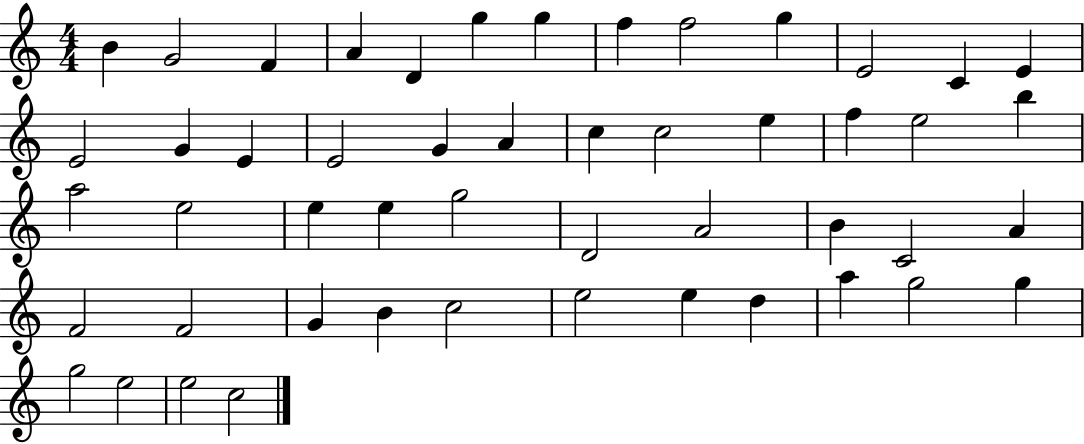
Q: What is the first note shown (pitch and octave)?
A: B4